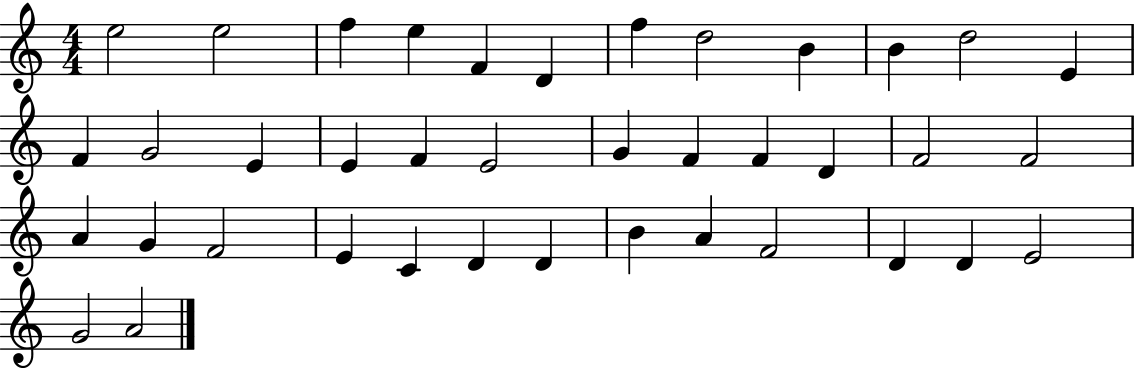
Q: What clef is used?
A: treble